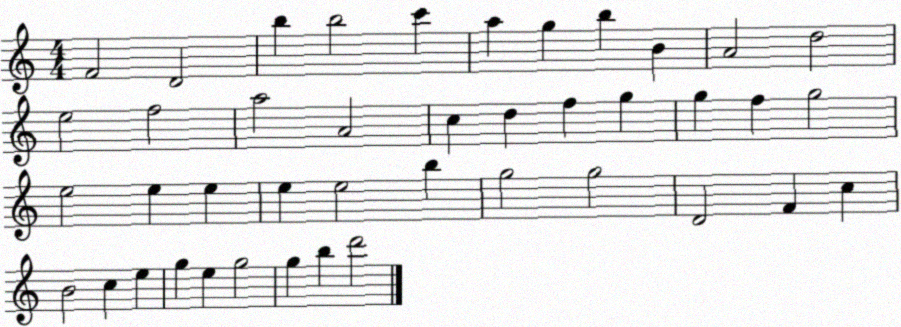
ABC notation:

X:1
T:
M:4/4
L:1/8
K:C
F4 D4 | b2 b4 c'2 | a2 g2 b2 B2 | A4 d4 |
e4 f4 | a4 A4 | c2 d2 f2 g2 | g2 f2 g4 |
e4 e2 e2 | e2 e4 b2 | g4 g4 | D4 F2 c2 |
B4 c2 e2 | g2 e2 g4 | g2 b2 d'4 |]